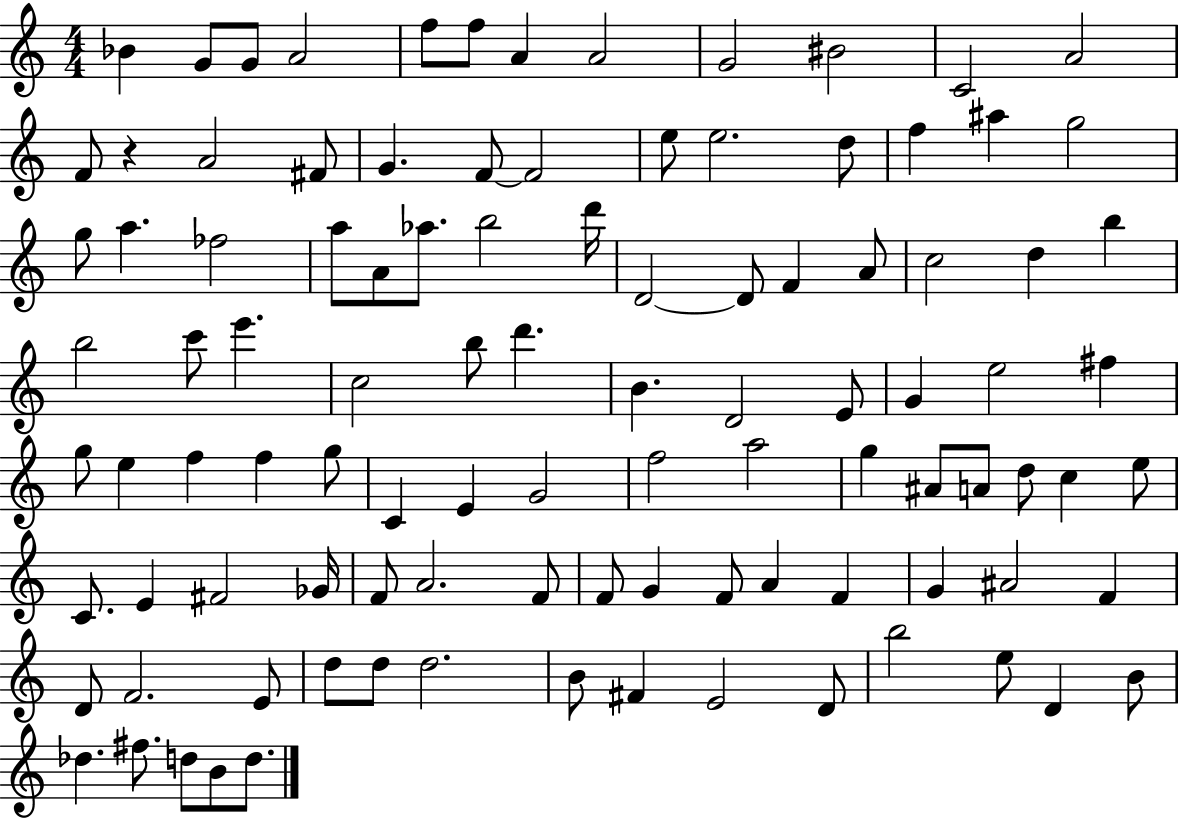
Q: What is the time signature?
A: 4/4